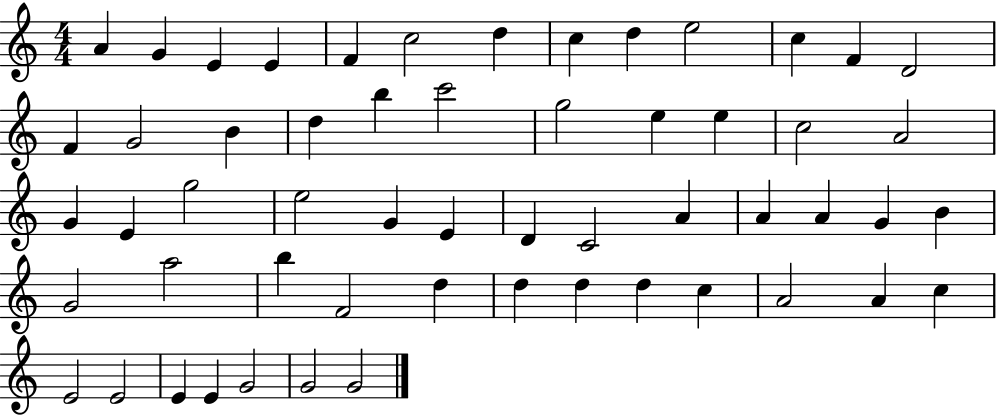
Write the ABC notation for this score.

X:1
T:
M:4/4
L:1/8
K:C
A2 G2 E2 E2 | F2 c4 d2 | c2 d2 e4 | c2 F2 D4 |
F2 G4 B2 | d2 b2 c'4 | g4 e2 e2 | c4 A4 |
G2 E2 g4 | e4 G2 E2 | D2 C4 A2 | A2 A2 G2 B2 |
G4 a4 | b2 F4 d2 | d2 d2 d2 c2 | A4 A2 c2 |
E4 E4 | E2 E2 G4 | G4 G4 |]